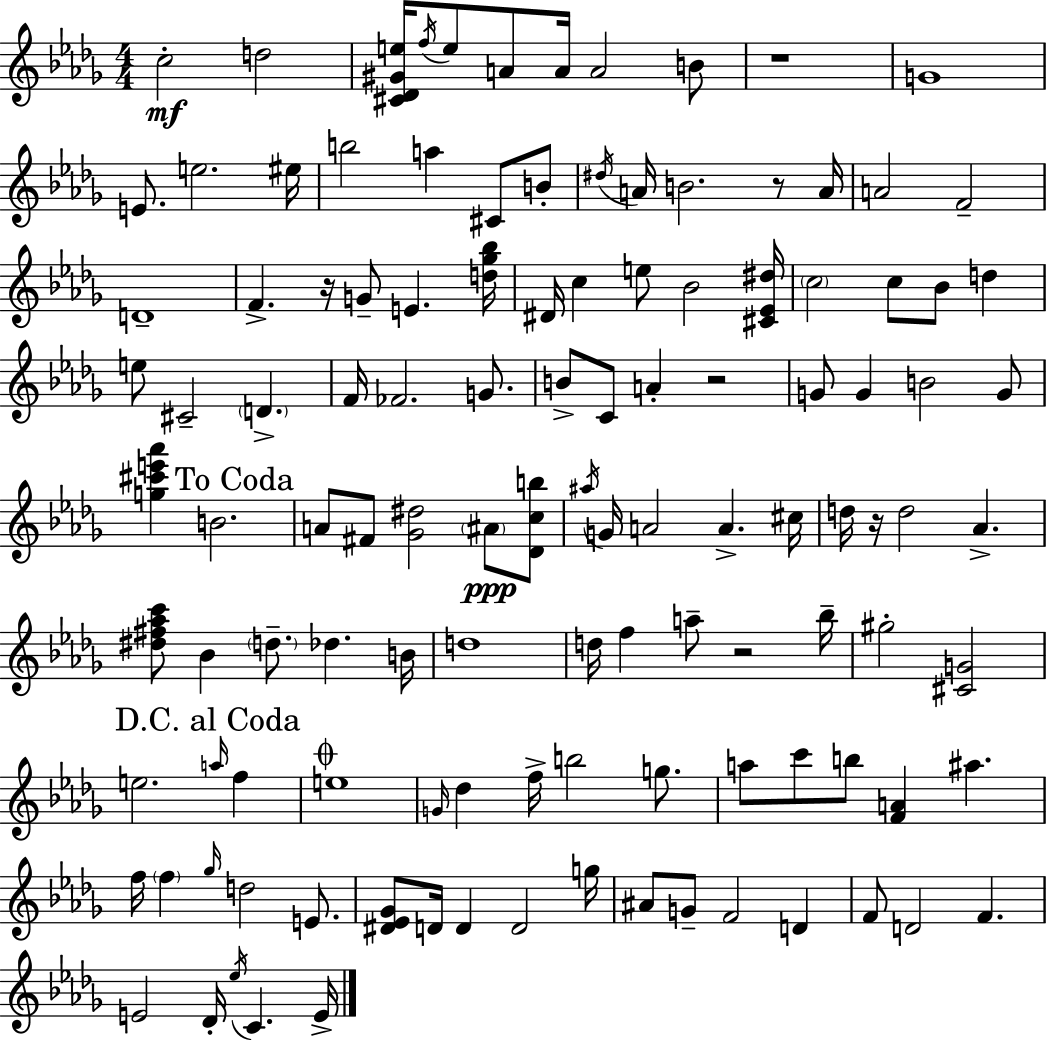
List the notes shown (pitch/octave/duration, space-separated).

C5/h D5/h [C#4,Db4,G#4,E5]/s {F5/s} E5/e A4/e A4/s A4/h B4/e R/w G4/w E4/e. E5/h. E#5/s B5/h A5/q C#4/e B4/e {D#5/s} A4/s B4/h. R/e A4/s A4/h F4/h D4/w F4/q. R/s G4/e E4/q. [D5,Gb5,Bb5]/s D#4/s C5/q E5/e Bb4/h [C#4,Eb4,D#5]/s C5/h C5/e Bb4/e D5/q E5/e C#4/h D4/q. F4/s Fb4/h. G4/e. B4/e C4/e A4/q R/h G4/e G4/q B4/h G4/e [G5,C#6,E6,Ab6]/q B4/h. A4/e F#4/e [Gb4,D#5]/h A#4/e [Db4,C5,B5]/e {A#5/s} G4/s A4/h A4/q. C#5/s D5/s R/s D5/h Ab4/q. [D#5,F#5,Ab5,C6]/e Bb4/q D5/e. Db5/q. B4/s D5/w D5/s F5/q A5/e R/h Bb5/s G#5/h [C#4,G4]/h E5/h. {A5/s} F5/q E5/w {G4/s} Db5/q F5/s B5/h G5/e. A5/e C6/e B5/e [F4,A4]/q A#5/q. F5/s F5/q {Gb5/s} D5/h E4/e. [D#4,Eb4,Gb4]/e D4/s D4/q D4/h G5/s A#4/e G4/e F4/h D4/q F4/e D4/h F4/q. E4/h Db4/s {Eb5/s} C4/q. E4/s